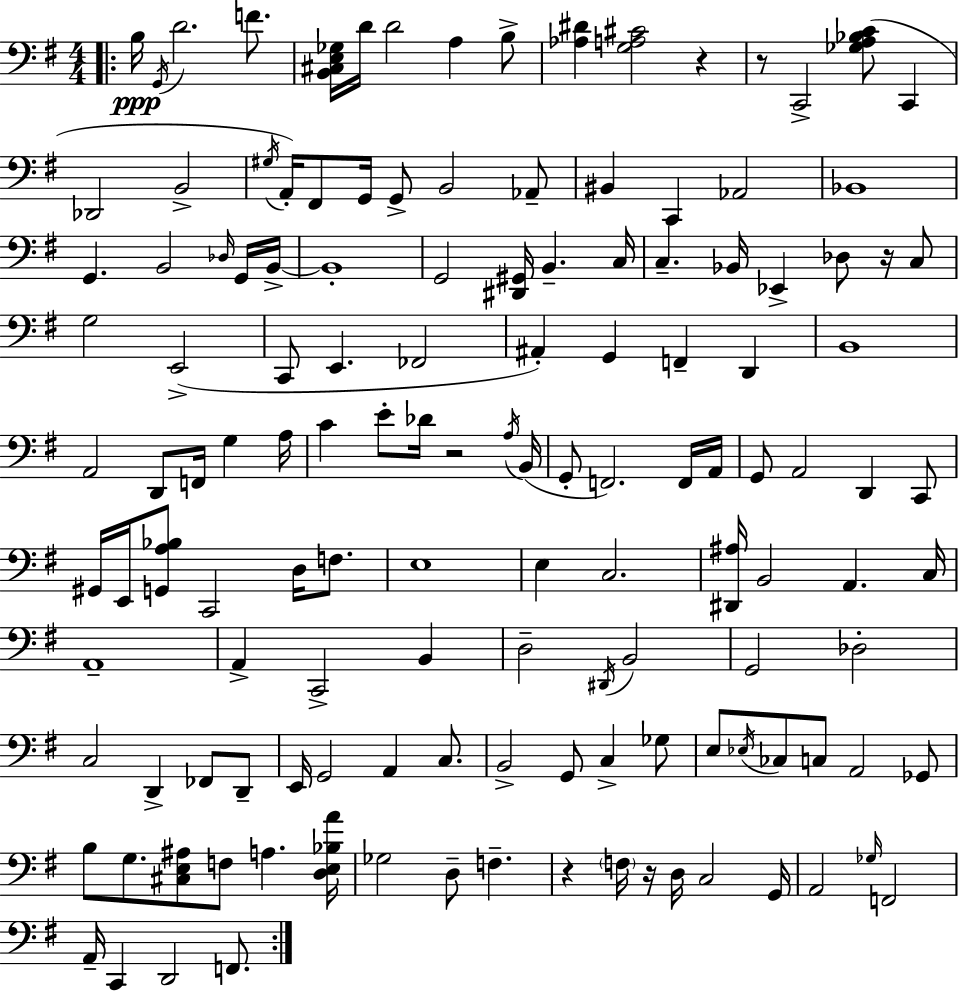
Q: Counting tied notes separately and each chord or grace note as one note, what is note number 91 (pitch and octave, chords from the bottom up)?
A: G2